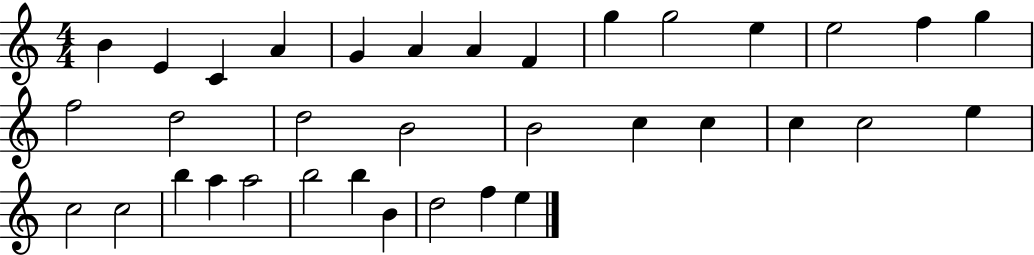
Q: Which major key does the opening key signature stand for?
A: C major